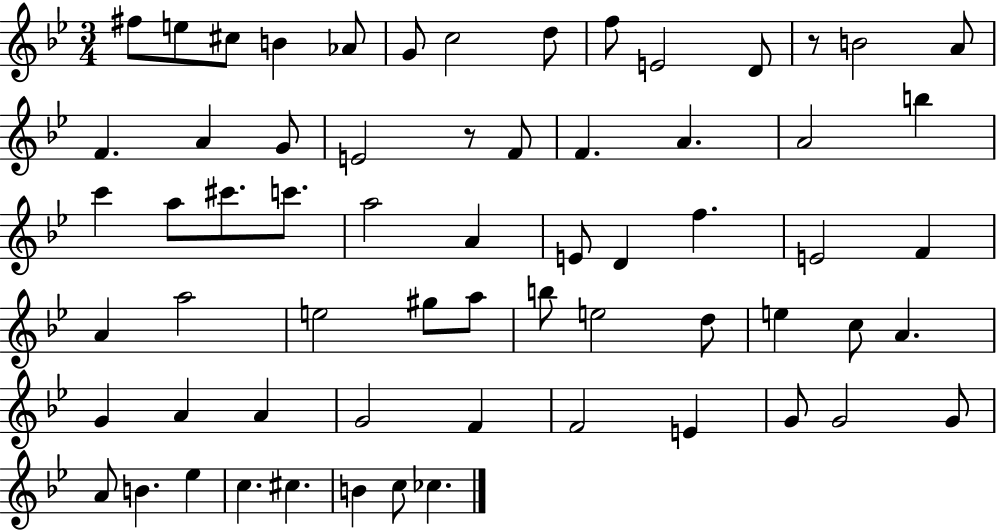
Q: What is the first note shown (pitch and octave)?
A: F#5